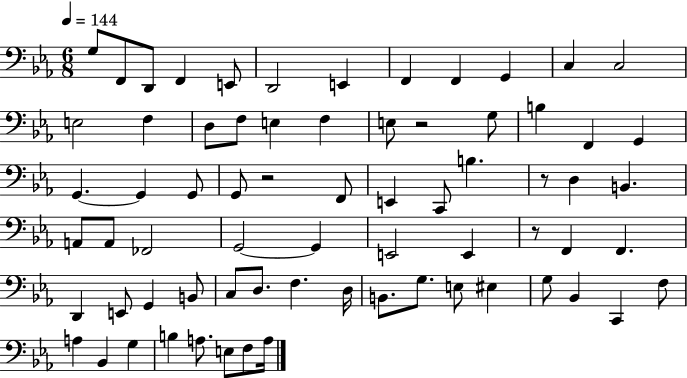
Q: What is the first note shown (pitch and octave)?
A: G3